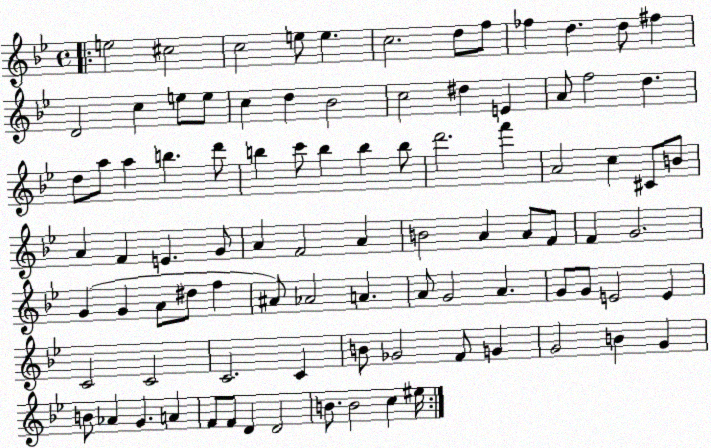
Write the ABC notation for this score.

X:1
T:
M:C
L:1/8
K:Bb
|: =e4 ^c4 | c4 =e =e3 | c6 d f | _f2 d3 d ^f2 |
D4 c2 =e =e | c2 d2 B4 | c4 ^d2 =E2 | A f4 d3 |
d a a2 =b3 d' | =b2 c' =b2 =b2 =b | d'6 f'2 | A4 c2 ^C =B |
A2 F2 =E3 G | A2 F4 A2 | =B4 A2 A F | F2 G6 |
(G2 G2 A ^d f2 | ^A) _A4 =A3 | A G4 A3 | G G =E4 =E2 |
C4 C4 | C6 C2 | =B _G4 F =G2 | G4 =B2 G2 |
=B _A2 G3 =A2 | F F D2 D4 | =B3/2 =B4 c2 ^e/2 :|